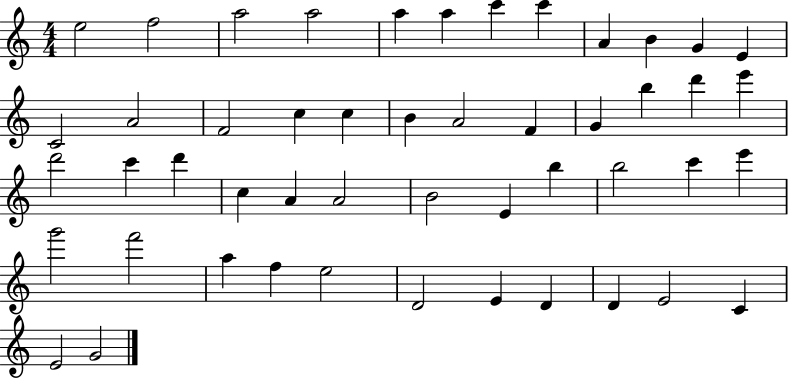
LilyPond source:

{
  \clef treble
  \numericTimeSignature
  \time 4/4
  \key c \major
  e''2 f''2 | a''2 a''2 | a''4 a''4 c'''4 c'''4 | a'4 b'4 g'4 e'4 | \break c'2 a'2 | f'2 c''4 c''4 | b'4 a'2 f'4 | g'4 b''4 d'''4 e'''4 | \break d'''2 c'''4 d'''4 | c''4 a'4 a'2 | b'2 e'4 b''4 | b''2 c'''4 e'''4 | \break g'''2 f'''2 | a''4 f''4 e''2 | d'2 e'4 d'4 | d'4 e'2 c'4 | \break e'2 g'2 | \bar "|."
}